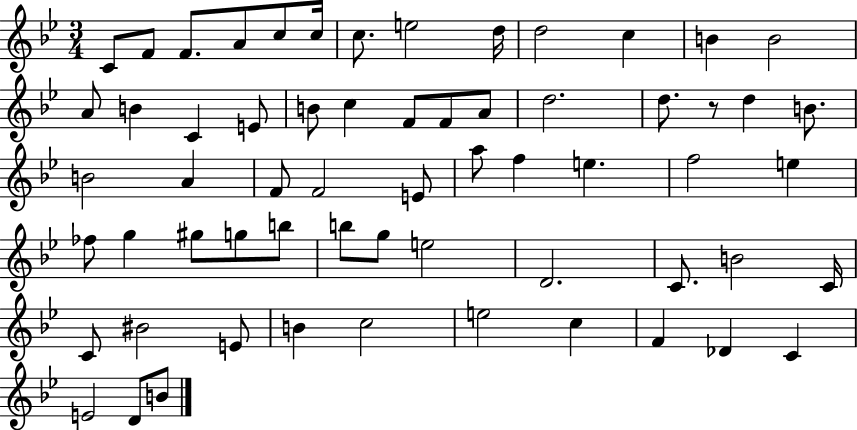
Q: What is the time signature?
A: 3/4